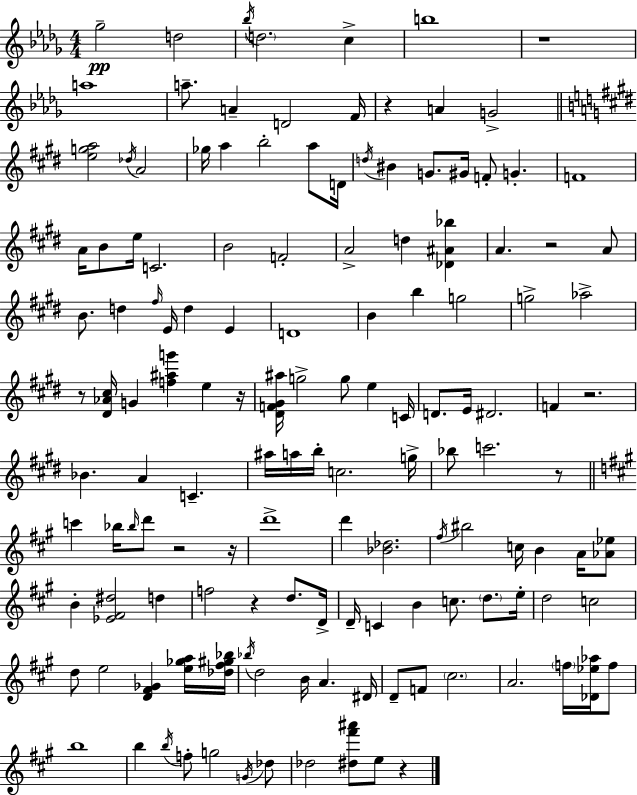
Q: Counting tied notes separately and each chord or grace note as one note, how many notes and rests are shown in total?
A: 139